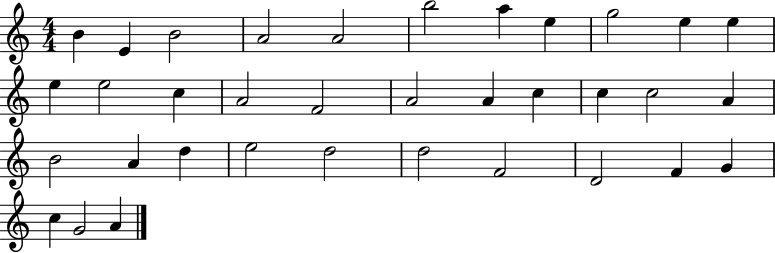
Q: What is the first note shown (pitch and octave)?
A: B4